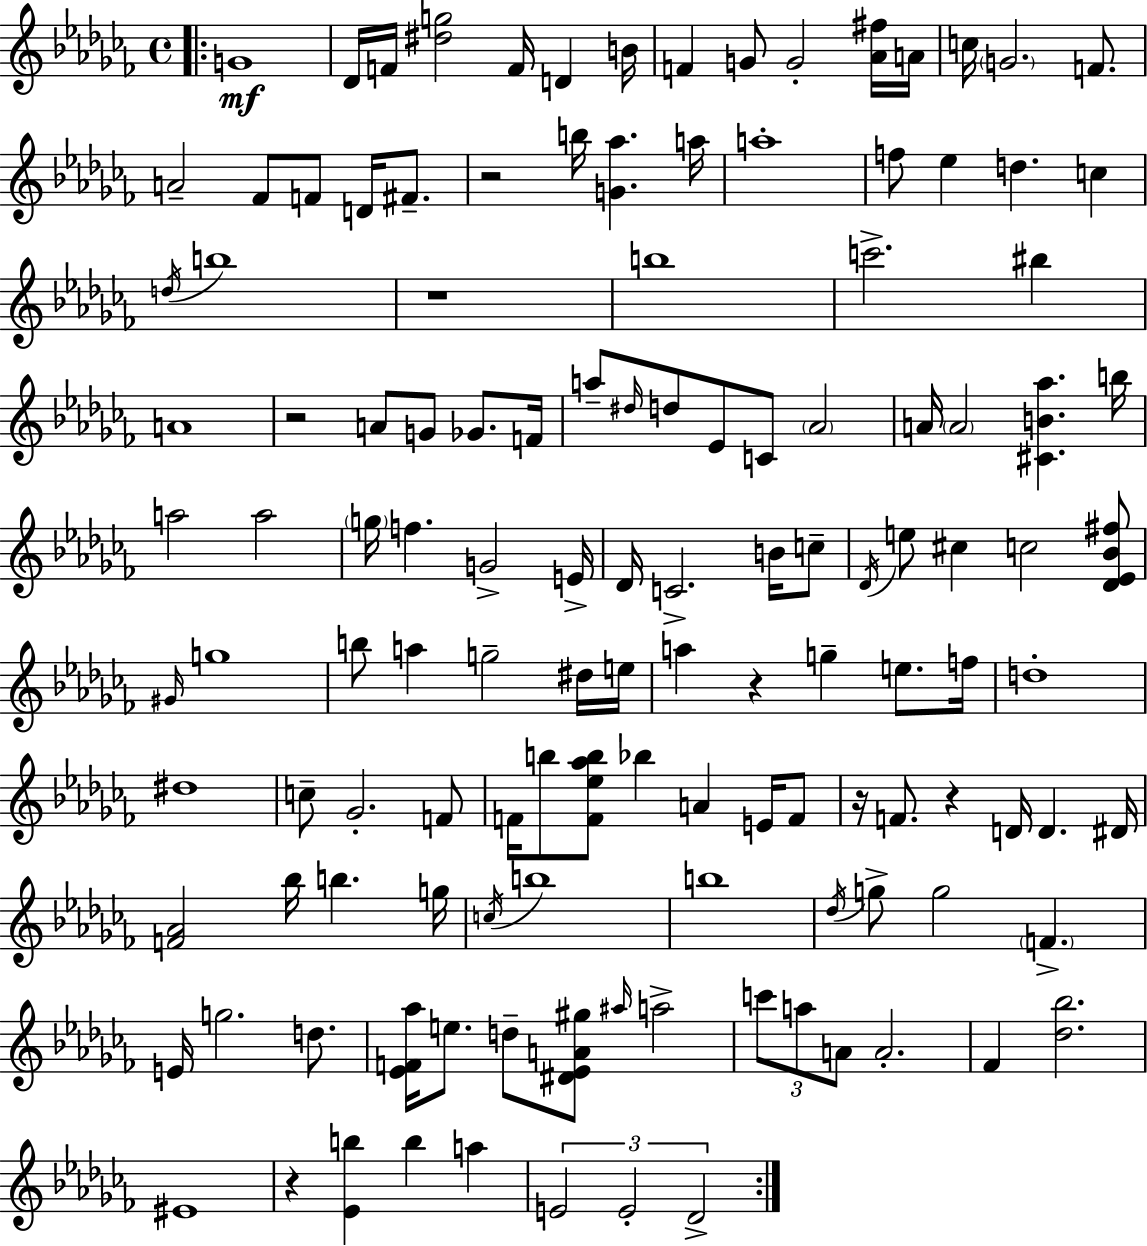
G4/w Db4/s F4/s [D#5,G5]/h F4/s D4/q B4/s F4/q G4/e G4/h [Ab4,F#5]/s A4/s C5/s G4/h. F4/e. A4/h Fb4/e F4/e D4/s F#4/e. R/h B5/s [G4,Ab5]/q. A5/s A5/w F5/e Eb5/q D5/q. C5/q {D5/s} B5/w R/w B5/w C6/h. B#5/q A4/w R/h A4/e G4/e Gb4/e. F4/s A5/e {D#5/s} D5/e Eb4/e C4/e Ab4/h A4/s A4/h [C#4,B4,Ab5]/q. B5/s A5/h A5/h G5/s F5/q. G4/h E4/s Db4/s C4/h. B4/s C5/e {Db4/s} E5/e C#5/q C5/h [Db4,Eb4,Bb4,F#5]/e {G#4/s} G5/w B5/e A5/q G5/h D#5/s E5/s A5/q R/q G5/q E5/e. F5/s D5/w D#5/w C5/e Gb4/h. F4/e F4/s B5/e [F4,Eb5,Ab5,B5]/e Bb5/q A4/q E4/s F4/e R/s F4/e. R/q D4/s D4/q. D#4/s [F4,Ab4]/h Bb5/s B5/q. G5/s {C5/s} B5/w B5/w {Db5/s} G5/e G5/h F4/q. E4/s G5/h. D5/e. [Eb4,F4,Ab5]/s E5/e. D5/e [D#4,Eb4,A4,G#5]/e {A#5/s} A5/h 3(C6/e A5/e A4/e) A4/h. Fb4/q [Db5,Bb5]/h. E#4/w R/q [Eb4,B5]/q B5/q A5/q 3(E4/h E4/h Db4/h)